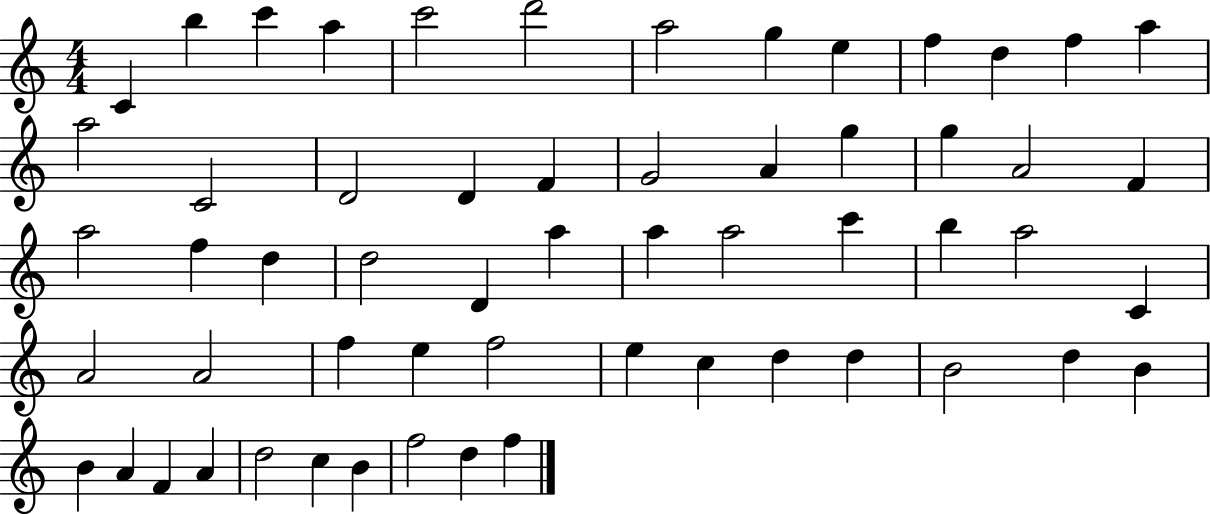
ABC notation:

X:1
T:
M:4/4
L:1/8
K:C
C2 b2 c'2 a2 | c'4 d'4 | a4 g2 e2 | f2 d2 f2 a2 |
a4 C4 | D4 D2 F2 | G4 A2 g2 | g2 A4 F2 |
a4 f2 d2 | d4 D2 a2 | a2 a4 c'2 | b2 a4 C2 |
A4 A4 | f2 e2 f4 | e2 c2 d2 d2 | B4 d2 B2 |
B2 A2 F2 A2 | d4 c2 B2 | f4 d2 f2 |]